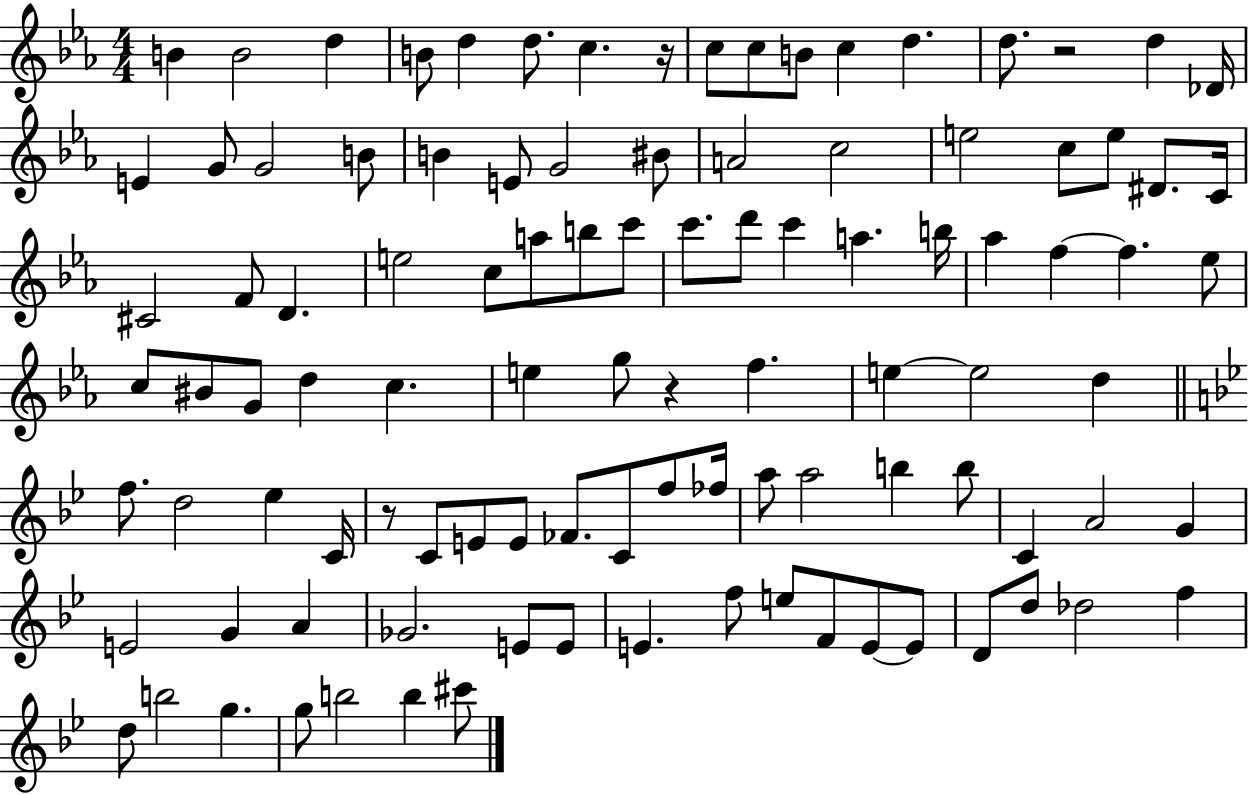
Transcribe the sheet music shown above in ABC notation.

X:1
T:
M:4/4
L:1/8
K:Eb
=B2 =B4 d2 | =B d2 d3/2 c3 z/2 | c c =B c2 d3 | d3/2 z4 d2 _D/2 |
=E2 G G4 =B | =B2 =E G4 ^B | =A4 c4 | =e4 c =e ^D3/2 C/2 |
^C4 F D3 | =e4 c =a =b c' | c'3/2 d' c'2 =a3 =b/2 | a2 f2- f3 e |
c ^B G d2 c3 | =e2 g z2 f3 | =e2- =e4 d2 ||
K:Bb
f3/2 d4 e2 C/2 | z C =E =E _F3/2 C =f _f/2 | a a4 =b2 =b | C2 A4 G2 |
=E4 G2 A2 | _G6 =E =E | =E3 f =e F =E- =E | D d _d4 f2 |
d =b4 g3 | g =b4 =b2 ^c' |]